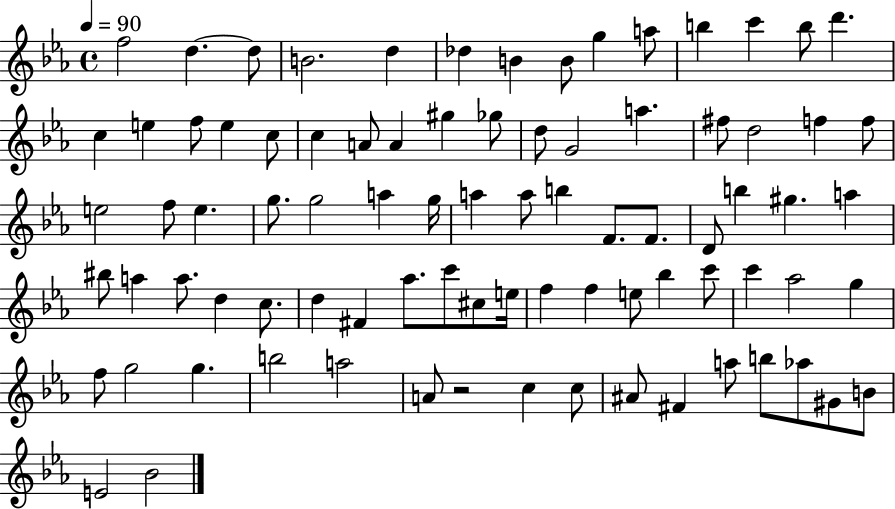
{
  \clef treble
  \time 4/4
  \defaultTimeSignature
  \key ees \major
  \tempo 4 = 90
  f''2 d''4.~ d''8 | b'2. d''4 | des''4 b'4 b'8 g''4 a''8 | b''4 c'''4 b''8 d'''4. | \break c''4 e''4 f''8 e''4 c''8 | c''4 a'8 a'4 gis''4 ges''8 | d''8 g'2 a''4. | fis''8 d''2 f''4 f''8 | \break e''2 f''8 e''4. | g''8. g''2 a''4 g''16 | a''4 a''8 b''4 f'8. f'8. | d'8 b''4 gis''4. a''4 | \break bis''8 a''4 a''8. d''4 c''8. | d''4 fis'4 aes''8. c'''8 cis''8 e''16 | f''4 f''4 e''8 bes''4 c'''8 | c'''4 aes''2 g''4 | \break f''8 g''2 g''4. | b''2 a''2 | a'8 r2 c''4 c''8 | ais'8 fis'4 a''8 b''8 aes''8 gis'8 b'8 | \break e'2 bes'2 | \bar "|."
}